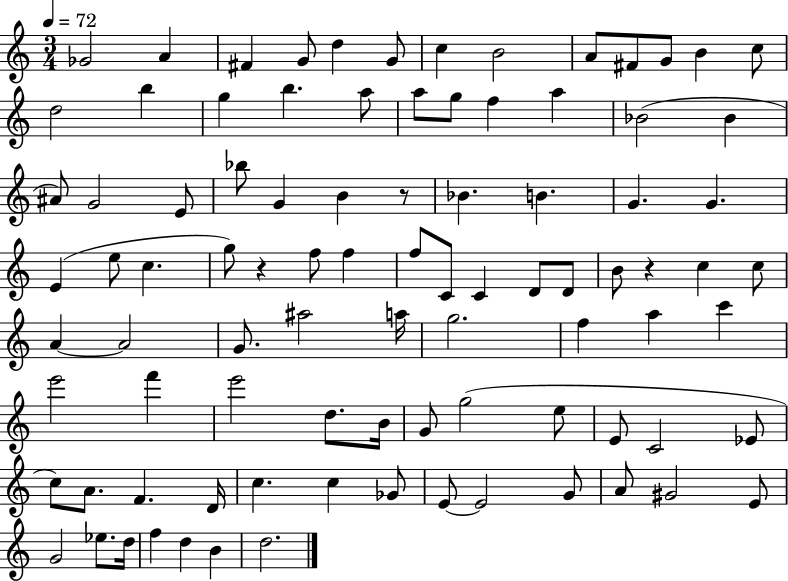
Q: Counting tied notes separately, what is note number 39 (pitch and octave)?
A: F5